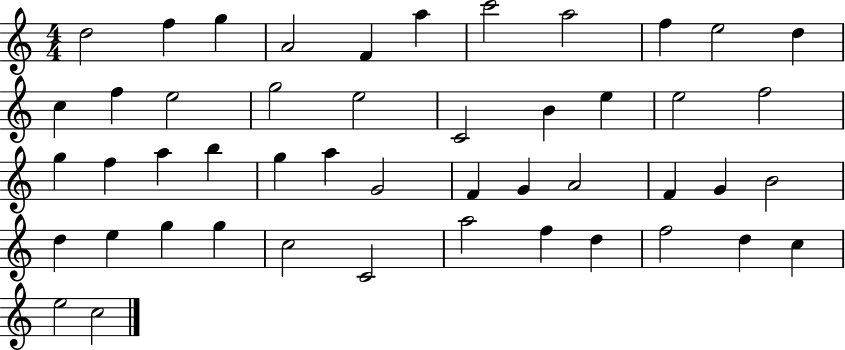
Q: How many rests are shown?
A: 0